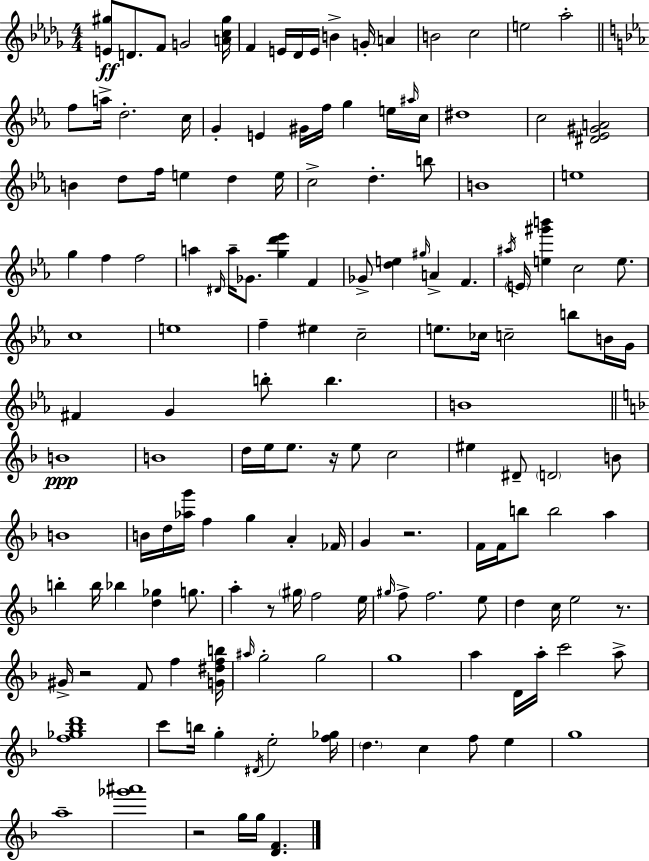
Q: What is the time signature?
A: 4/4